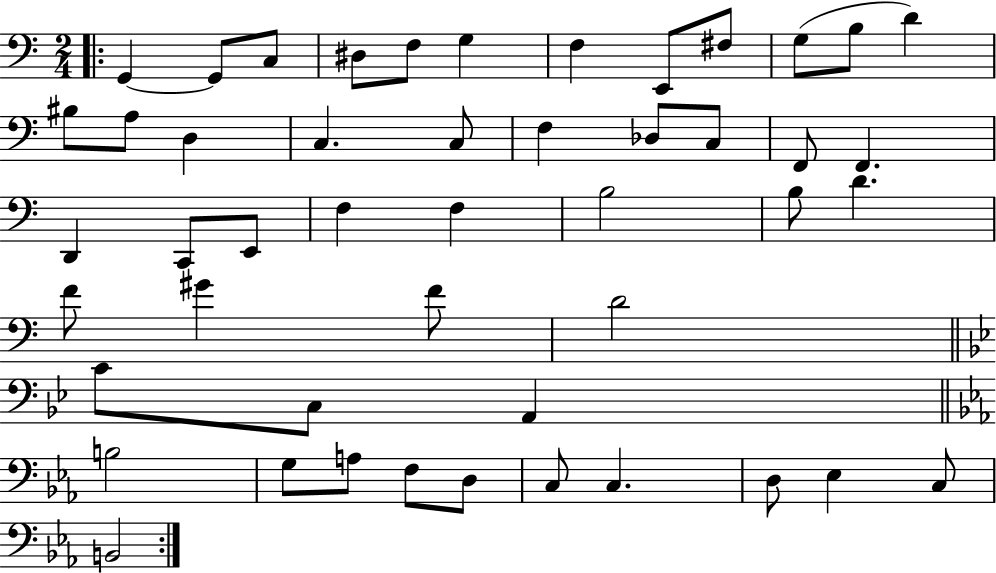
G2/q G2/e C3/e D#3/e F3/e G3/q F3/q E2/e F#3/e G3/e B3/e D4/q B#3/e A3/e D3/q C3/q. C3/e F3/q Db3/e C3/e F2/e F2/q. D2/q C2/e E2/e F3/q F3/q B3/h B3/e D4/q. F4/e G#4/q F4/e D4/h C4/e C3/e A2/q B3/h G3/e A3/e F3/e D3/e C3/e C3/q. D3/e Eb3/q C3/e B2/h